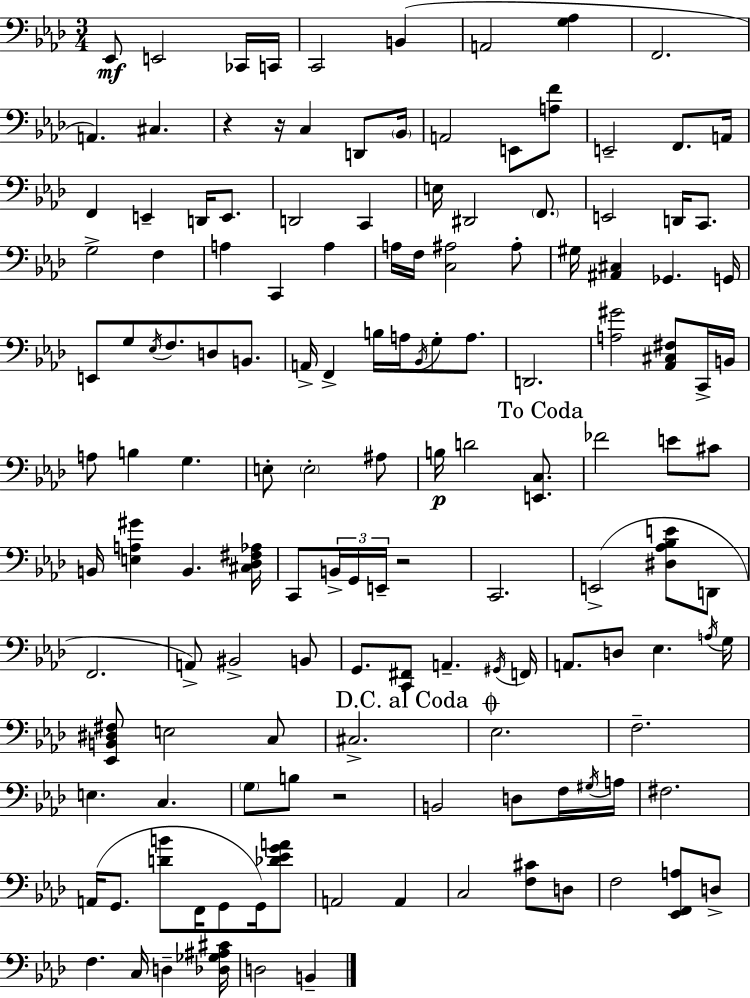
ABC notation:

X:1
T:
M:3/4
L:1/8
K:Ab clef=bass
!mf!E,, =E,,4 _C,,/2 =C,,/2 | C,,4 (=B,,2 | =A,,4 [G,_A,]2 | F,,6 |
=A,,3) ^C,3 | z2 z/2 C,2 =D,, B,,/2 | =A,,4 =E,, [=A,F] | !tenuto!=E,,4 F,,3/2 =A,,/2 |
F,,2 !tenuto!=E,,2 =D,,/2 =E,,3/2 | =D,,4 C,,2 | =E,/2 ^D,,4 F,,3/2 | =E,,4 =D,,/2 C,,3/2 |
!accent!G,4 F,2 | =A,2 C,,2 =A,2 | =A,/2 F,/2 [C,^A,]4 .^A, | ^G,/2 [^A,,^C,]2 _G,,3 =G,,/2 |
=E,, G, {/_E,/2} F,3/2 =D, =B,,3/2 | !accent!=A,,/2 !accent!F,,2 =B,/2 =A,/2 {/_B,,/2} .G, =A,3/2 | =D,,6 | [=A,^G]4 [_A,,^C,^F,] !accent!=C,,/2 =B,,/2 |
=A, =B,2 G,3 | .=E, .=E,4 ^A, | !p!=B,/2 =D4 [=E,,C,]3/2 "^To Coda"| _F4 =E ^C |
=B,,/2 [=E,=A,^G]2 =B,,3 [^C,D,^F,_A,]/2 | C,, (3!accent!=B,,/2 G,,/2 !tenuto!=E,,/2 z4 | C,,6 | (!accent!=E,,4 [^D,A,B,=E] =D,, |
F,,6 | !accent!=A,,) !accent!^B,,4 =B,, | G,,3/2 [C,,^F,,] !tenuto!=A,,3 {/^G,,/2} =F,,/2 | =A,,3/2 =D, E,3 {/=A,/2} G,/2 |
[E,,=B,,^D,^F,] =E,4 C, | !accent!^C,6 "^D.C. al Coda"| !coda!E,6 | !tenuto!F,6 |
=E,3 C,3 | G, =B, z4 | =B,,4 =D, F,/2 {/^G,/2} =A,/2 | ^F,6 |
(=A,,/2 G,,3/2 [=D=B] F,,/2 G,, G,,/2) [_DEG=A] | =A,,4 =A,,2 | C,4 [F,^C] =D, | F,4 [E,,F,,=A,] !accent!=D, |
F,3 C,/2 !tenuto!=D,2 [_D,_G,^A,^C]/2 | =D,4 !tenuto!=B,,2 |]